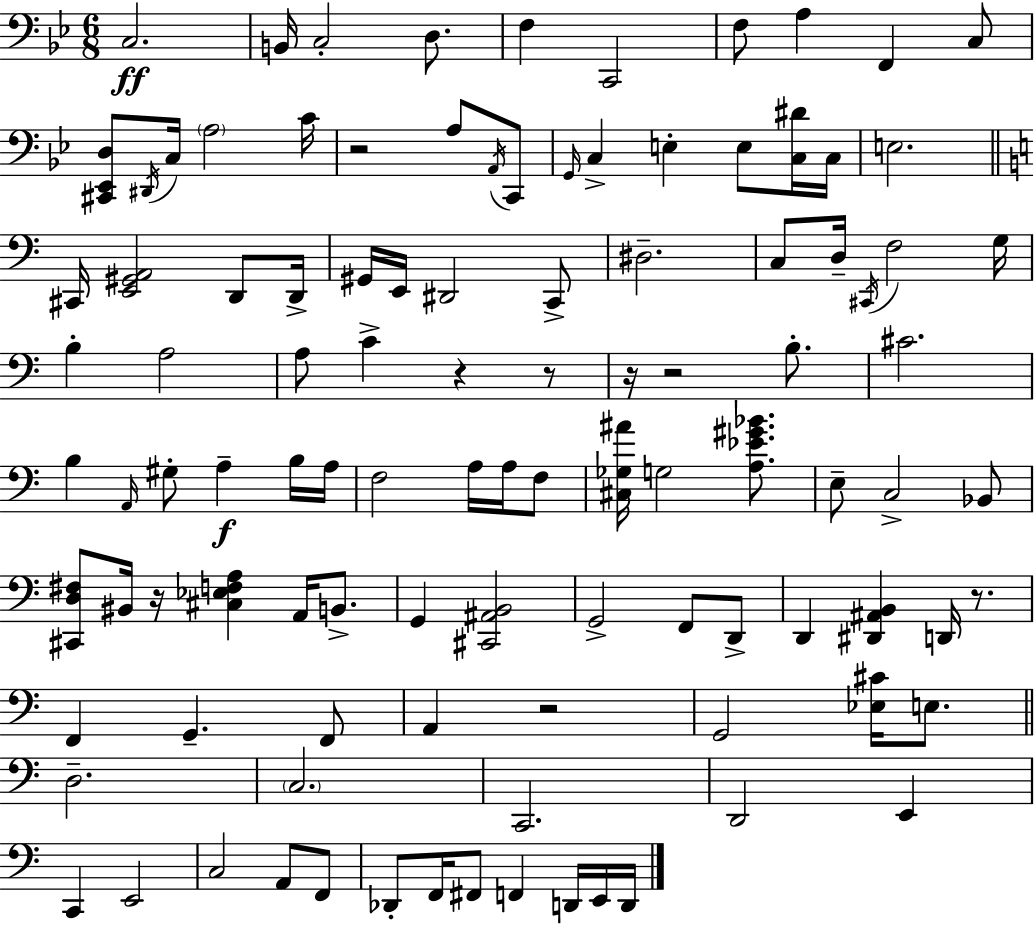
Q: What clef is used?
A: bass